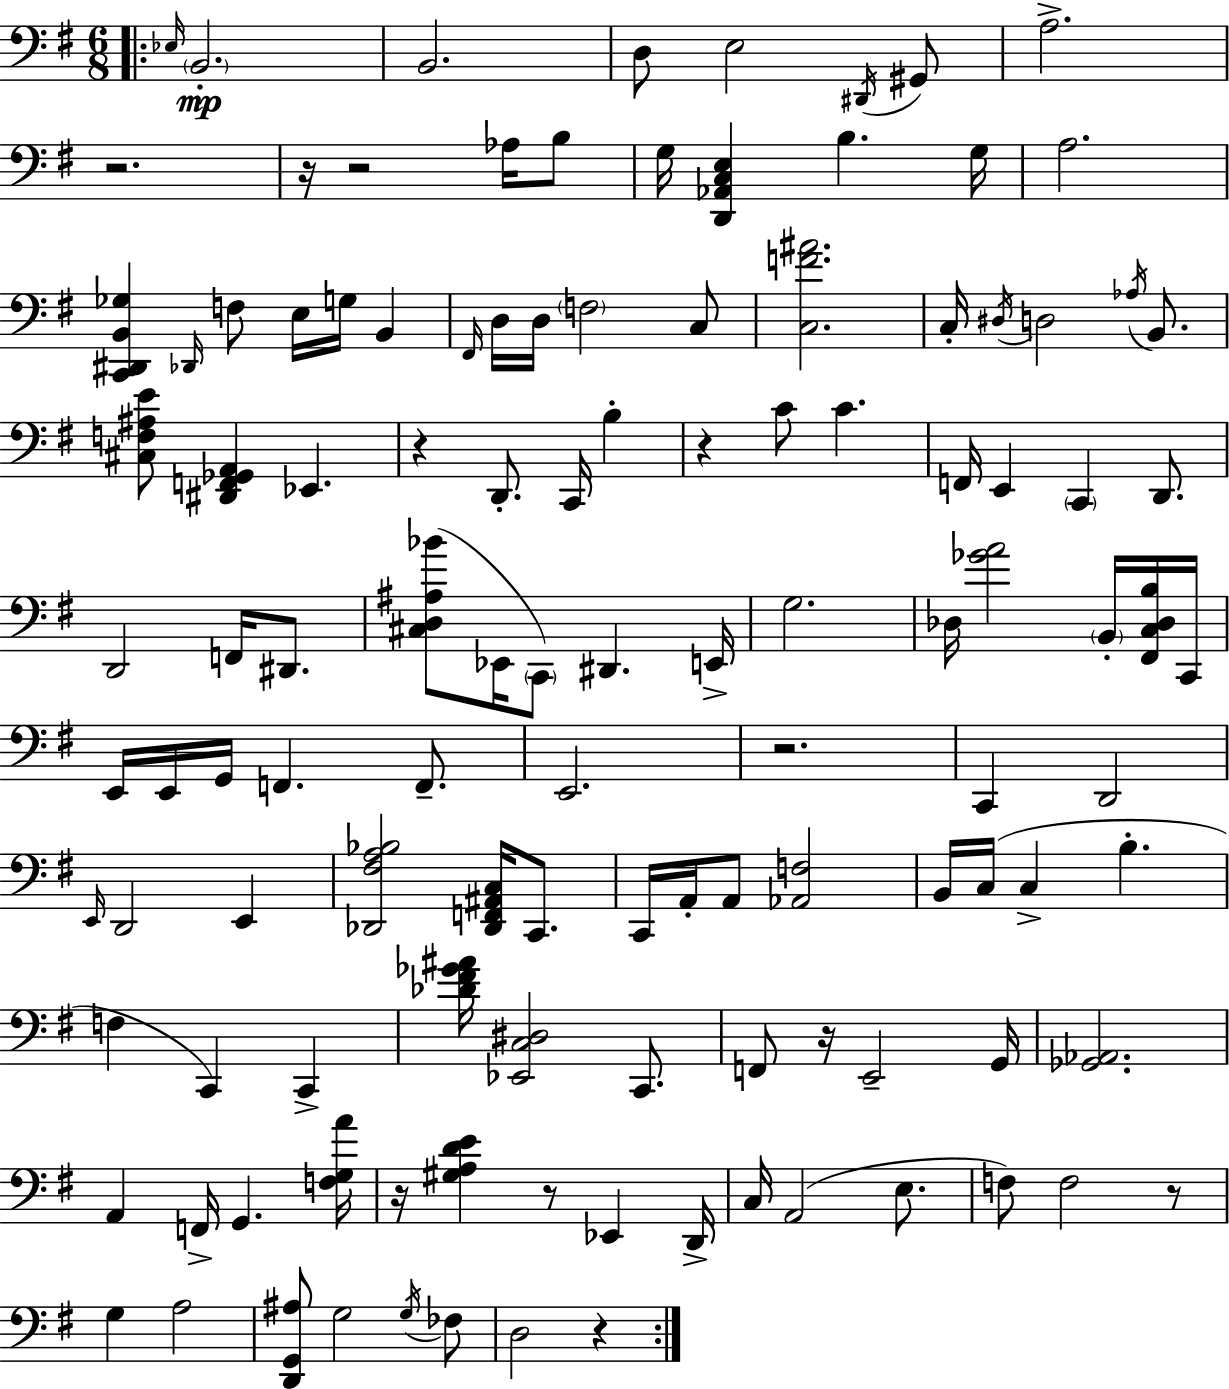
{
  \clef bass
  \numericTimeSignature
  \time 6/8
  \key g \major
  \repeat volta 2 { \bar ".|:" \grace { ees16 }\mp \parenthesize b,2.-. | b,2. | d8 e2 \acciaccatura { dis,16 } gis,8 | a2.-> | \break r2. | r16 r2 aes16 b8 | g16 <d, aes, c e>4 b4. g16 | a2. | \break <c, dis, b, ges>4 \grace { des,16 } f8 e16 g16 b,4 | \grace { fis,16 } d16 d16 \parenthesize f2 c8 | <c f' ais'>2. | c16-. \acciaccatura { dis16 } d2 \acciaccatura { aes16 } b,8. | \break <cis f ais e'>8 <dis, f, ges, a,>4 ees,4. | r4 d,8.-. c,16 b4-. | r4 c'8 c'4. | f,16 e,4 \parenthesize c,4 d,8. | \break d,2 f,16 dis,8. | <cis d ais bes'>8( ees,16 \parenthesize c,8) dis,4. e,16-> | g2. | des16 <ges' a'>2 \parenthesize b,16-. <fis, c des b>16 c,16 | \break e,16 e,16 g,16 f,4. f,8.-- | e,2. | r2. | c,4 d,2 | \break \grace { e,16 } d,2 e,4 | <des, fis a bes>2 <des, f, ais, c>16 c,8. | c,16 a,16-. a,8 <aes, f>2 | b,16 c16( c4-> b4.-. | \break f4 c,4) c,4-> | <des' fis' ges' ais'>16 <ees, c dis>2 c,8. | f,8 r16 e,2-- g,16 | <ges, aes,>2. | \break a,4 f,16-> g,4. <f g a'>16 | r16 <gis a d' e'>4 r8 ees,4 d,16-> | c16 a,2( e8. | f8) f2 r8 | \break g4 a2 | <d, g, ais>8 g2 \acciaccatura { g16 } fes8 | d2 r4 | }
}